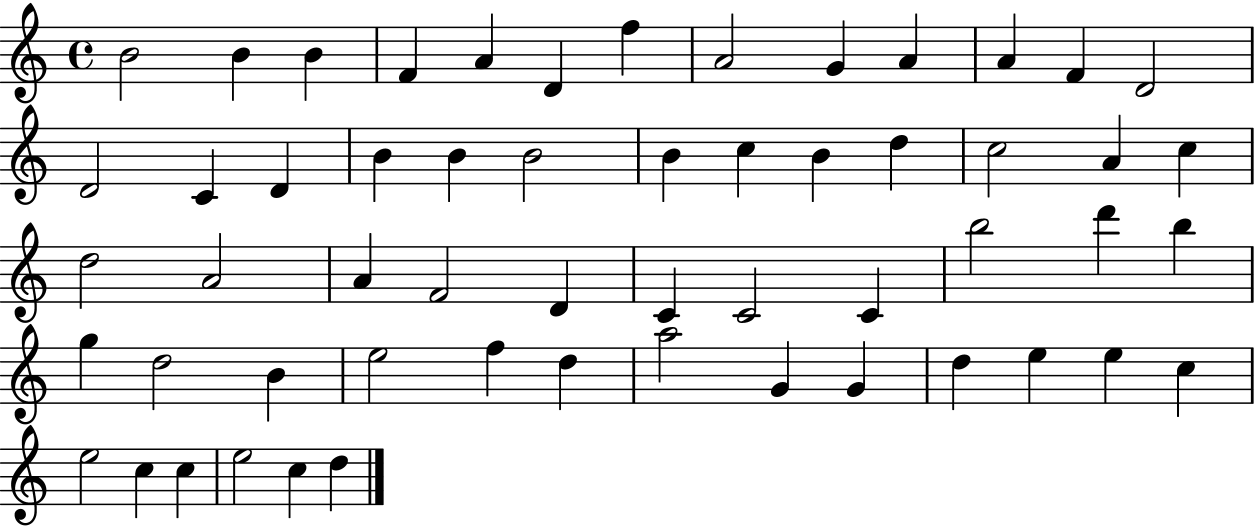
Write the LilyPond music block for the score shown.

{
  \clef treble
  \time 4/4
  \defaultTimeSignature
  \key c \major
  b'2 b'4 b'4 | f'4 a'4 d'4 f''4 | a'2 g'4 a'4 | a'4 f'4 d'2 | \break d'2 c'4 d'4 | b'4 b'4 b'2 | b'4 c''4 b'4 d''4 | c''2 a'4 c''4 | \break d''2 a'2 | a'4 f'2 d'4 | c'4 c'2 c'4 | b''2 d'''4 b''4 | \break g''4 d''2 b'4 | e''2 f''4 d''4 | a''2 g'4 g'4 | d''4 e''4 e''4 c''4 | \break e''2 c''4 c''4 | e''2 c''4 d''4 | \bar "|."
}